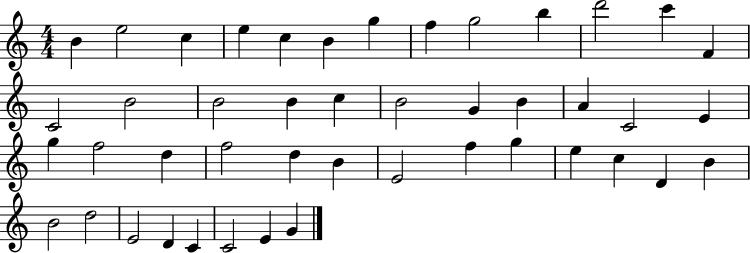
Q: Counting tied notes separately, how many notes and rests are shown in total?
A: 45